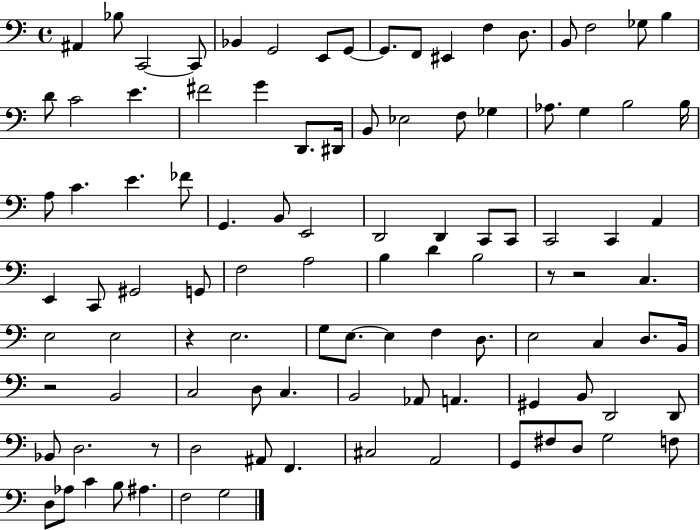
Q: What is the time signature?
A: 4/4